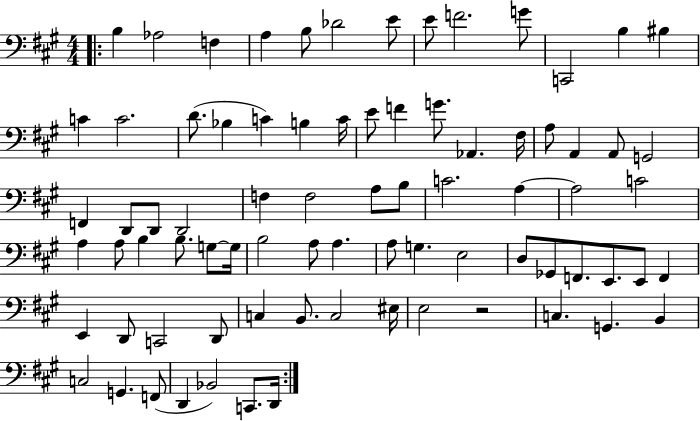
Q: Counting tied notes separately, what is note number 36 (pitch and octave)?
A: A3